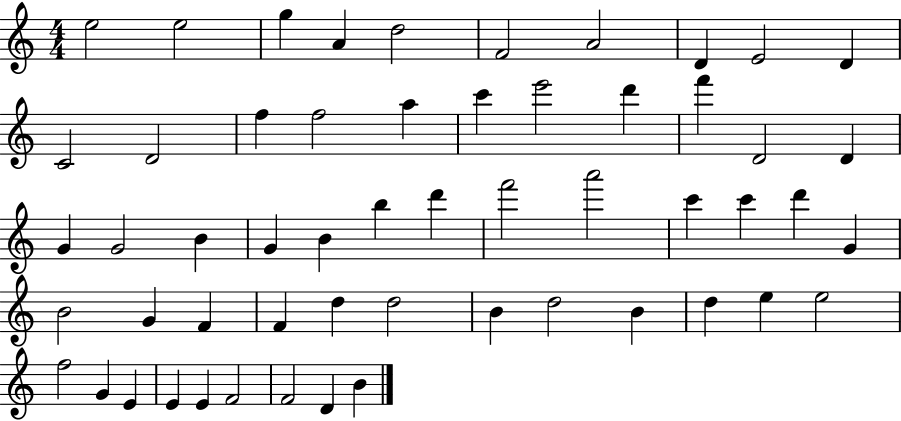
{
  \clef treble
  \numericTimeSignature
  \time 4/4
  \key c \major
  e''2 e''2 | g''4 a'4 d''2 | f'2 a'2 | d'4 e'2 d'4 | \break c'2 d'2 | f''4 f''2 a''4 | c'''4 e'''2 d'''4 | f'''4 d'2 d'4 | \break g'4 g'2 b'4 | g'4 b'4 b''4 d'''4 | f'''2 a'''2 | c'''4 c'''4 d'''4 g'4 | \break b'2 g'4 f'4 | f'4 d''4 d''2 | b'4 d''2 b'4 | d''4 e''4 e''2 | \break f''2 g'4 e'4 | e'4 e'4 f'2 | f'2 d'4 b'4 | \bar "|."
}